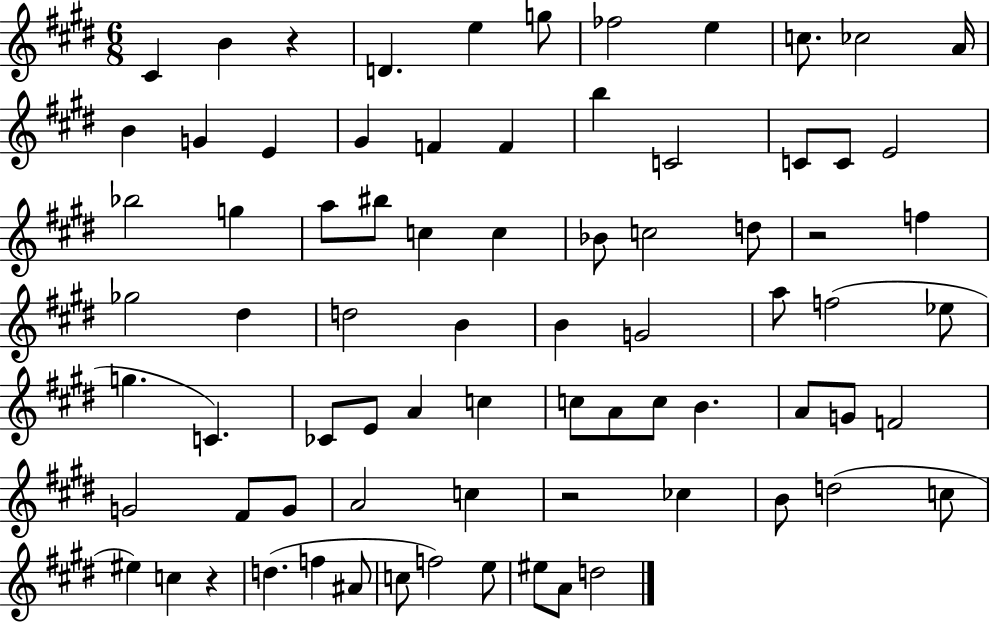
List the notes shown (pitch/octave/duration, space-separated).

C#4/q B4/q R/q D4/q. E5/q G5/e Fb5/h E5/q C5/e. Cb5/h A4/s B4/q G4/q E4/q G#4/q F4/q F4/q B5/q C4/h C4/e C4/e E4/h Bb5/h G5/q A5/e B#5/e C5/q C5/q Bb4/e C5/h D5/e R/h F5/q Gb5/h D#5/q D5/h B4/q B4/q G4/h A5/e F5/h Eb5/e G5/q. C4/q. Cb4/e E4/e A4/q C5/q C5/e A4/e C5/e B4/q. A4/e G4/e F4/h G4/h F#4/e G4/e A4/h C5/q R/h Cb5/q B4/e D5/h C5/e E#5/q C5/q R/q D5/q. F5/q A#4/e C5/e F5/h E5/e E#5/e A4/e D5/h